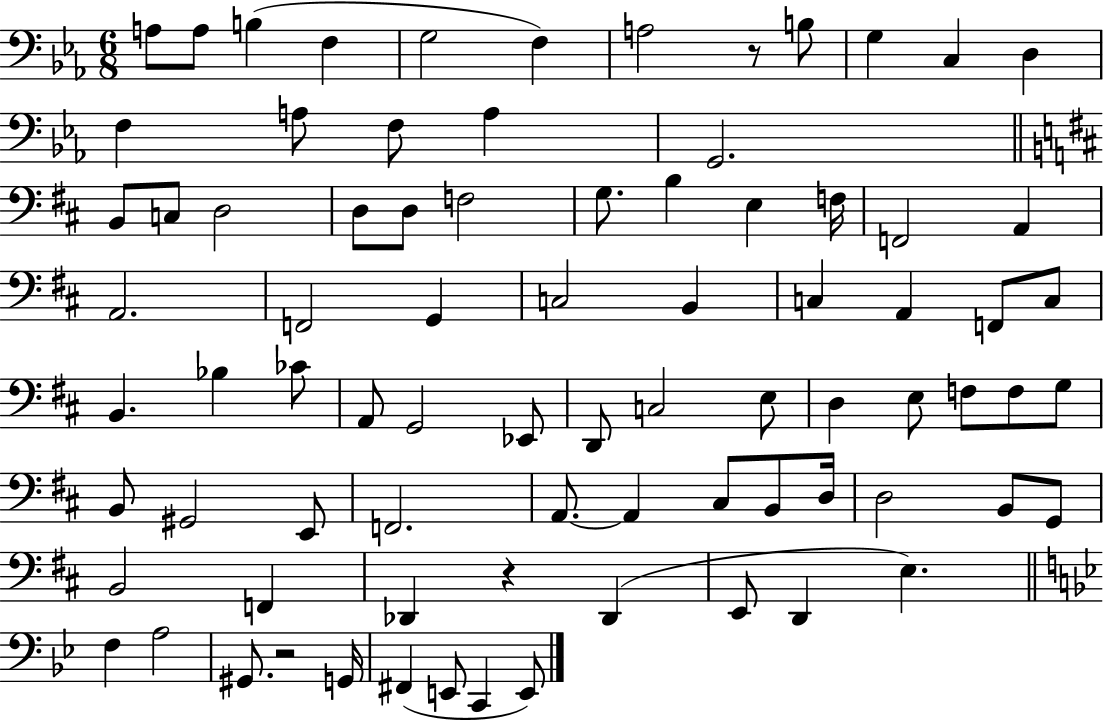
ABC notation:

X:1
T:
M:6/8
L:1/8
K:Eb clef=bass
=A, =A, (=B,2 F,2 | G,4 F,2) | =A,4 z =B, | G,2 C,2 D,2 |
F,2 =A, F, =A,2 | G,,6 ||
K:D clef=bass
B,, =C, D,4 | D, D, =F,4 | G,3/2 B,2 E,2 =F,/2 | =F,,4 A,,2 |
A,,6 | =F,,4 G,,2 | =C,4 B,,2 | =C,2 A,,2 =F,, =C, |
B,,3 _B,2 _C | A,, G,,4 _E,, | D,, =C,4 E, | D,2 E, =F, =F, G, |
B,, ^G,,4 E,, | =F,,6 | A,,3/2- A,,2 C, B,, D,/2 | D,4 B,, G,, |
B,,4 =F,,2 | _D,,2 z2 (_D,,2 | E,, D,,2 E,3) ||
K:Bb clef=bass
F,2 A,4 | ^G,,3/2 z4 =G,,/2 | (^F,,2 =E,, C,,2 =E,,) |]